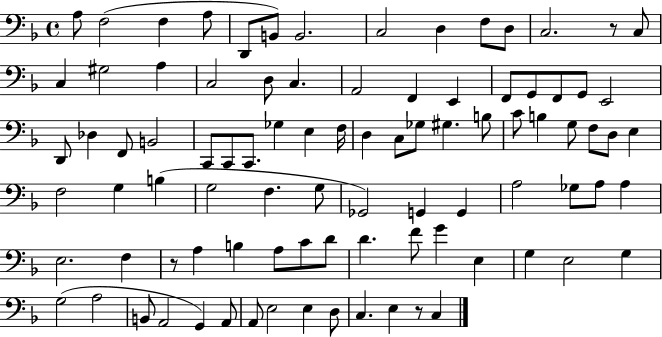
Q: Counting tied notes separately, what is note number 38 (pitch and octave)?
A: D3